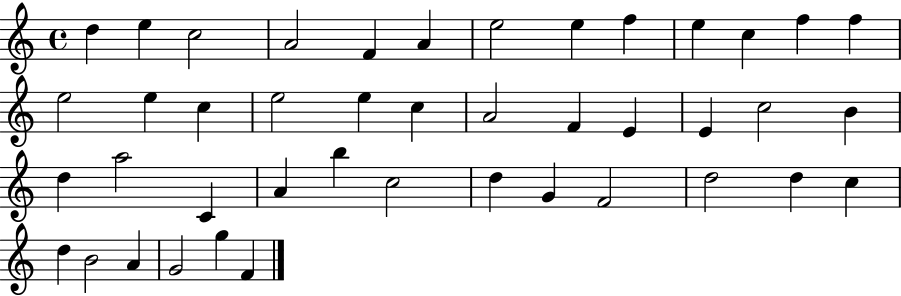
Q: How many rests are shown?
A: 0